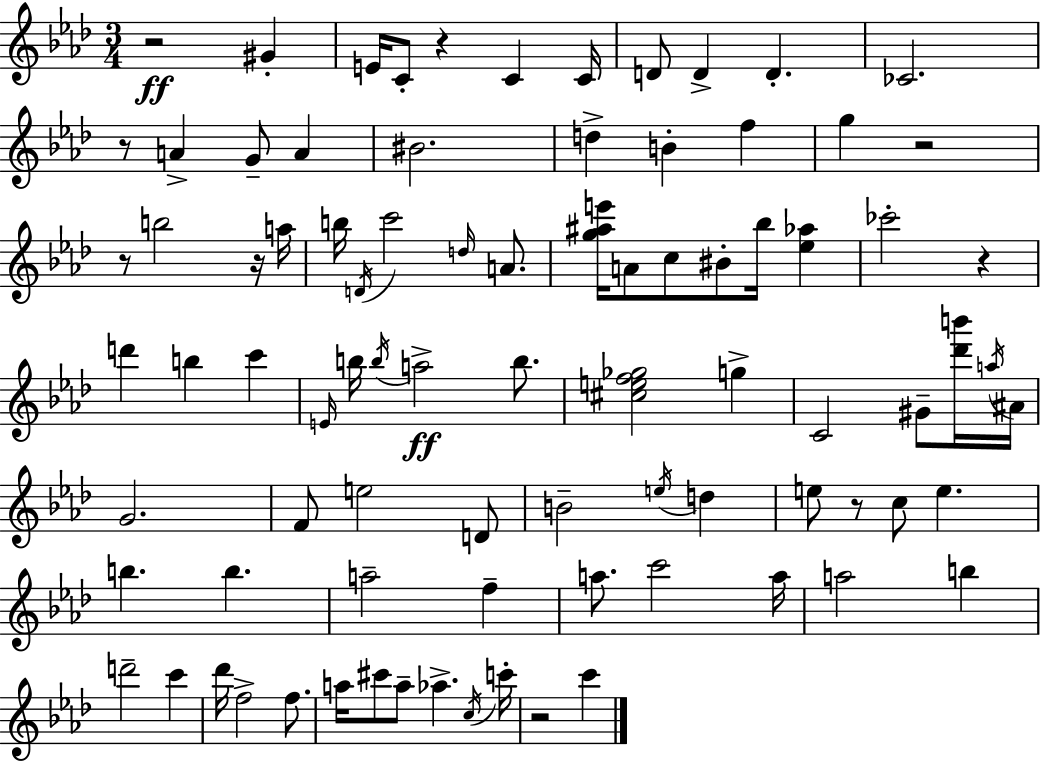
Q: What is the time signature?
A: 3/4